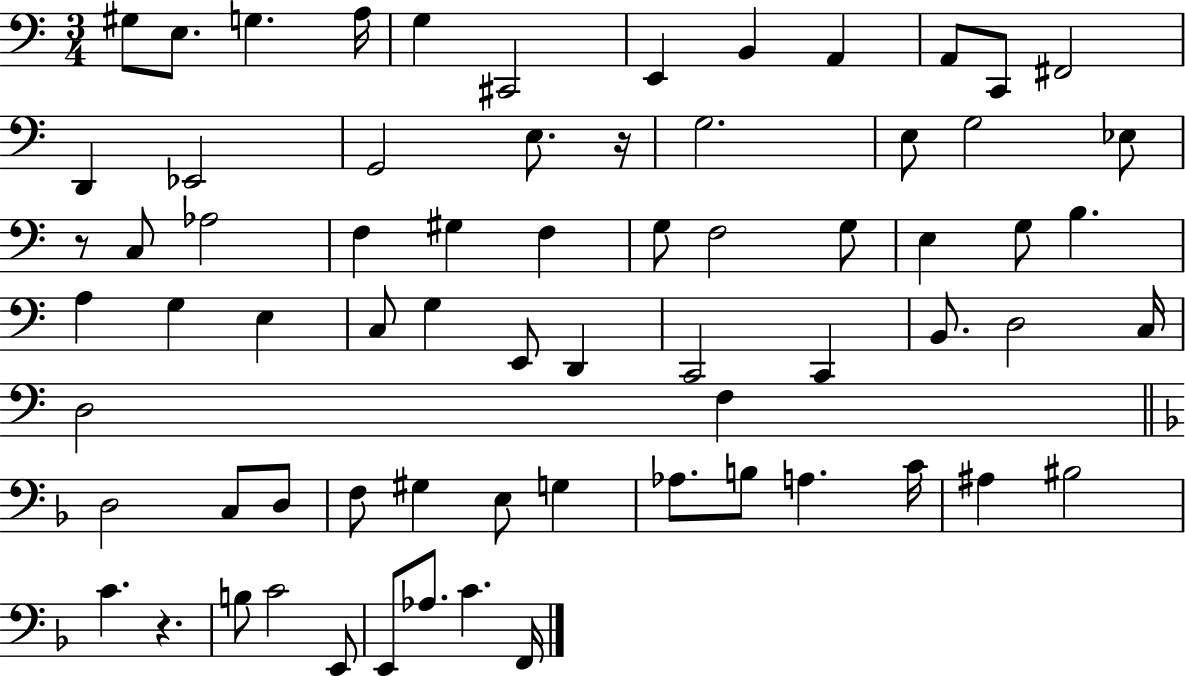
{
  \clef bass
  \numericTimeSignature
  \time 3/4
  \key c \major
  gis8 e8. g4. a16 | g4 cis,2 | e,4 b,4 a,4 | a,8 c,8 fis,2 | \break d,4 ees,2 | g,2 e8. r16 | g2. | e8 g2 ees8 | \break r8 c8 aes2 | f4 gis4 f4 | g8 f2 g8 | e4 g8 b4. | \break a4 g4 e4 | c8 g4 e,8 d,4 | c,2 c,4 | b,8. d2 c16 | \break d2 f4 | \bar "||" \break \key d \minor d2 c8 d8 | f8 gis4 e8 g4 | aes8. b8 a4. c'16 | ais4 bis2 | \break c'4. r4. | b8 c'2 e,8 | e,8 aes8. c'4. f,16 | \bar "|."
}